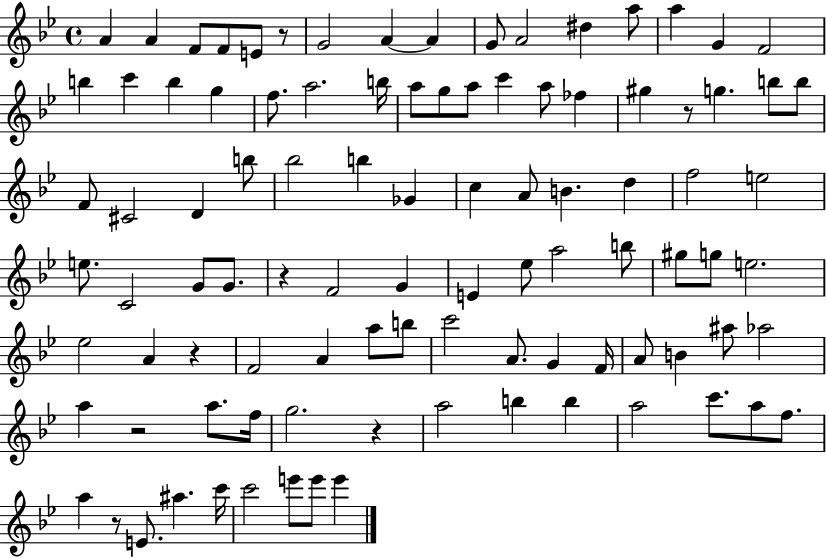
A4/q A4/q F4/e F4/e E4/e R/e G4/h A4/q A4/q G4/e A4/h D#5/q A5/e A5/q G4/q F4/h B5/q C6/q B5/q G5/q F5/e. A5/h. B5/s A5/e G5/e A5/e C6/q A5/e Fb5/q G#5/q R/e G5/q. B5/e B5/e F4/e C#4/h D4/q B5/e Bb5/h B5/q Gb4/q C5/q A4/e B4/q. D5/q F5/h E5/h E5/e. C4/h G4/e G4/e. R/q F4/h G4/q E4/q Eb5/e A5/h B5/e G#5/e G5/e E5/h. Eb5/h A4/q R/q F4/h A4/q A5/e B5/e C6/h A4/e. G4/q F4/s A4/e B4/q A#5/e Ab5/h A5/q R/h A5/e. F5/s G5/h. R/q A5/h B5/q B5/q A5/h C6/e. A5/e F5/e. A5/q R/e E4/e. A#5/q. C6/s C6/h E6/e E6/e E6/q